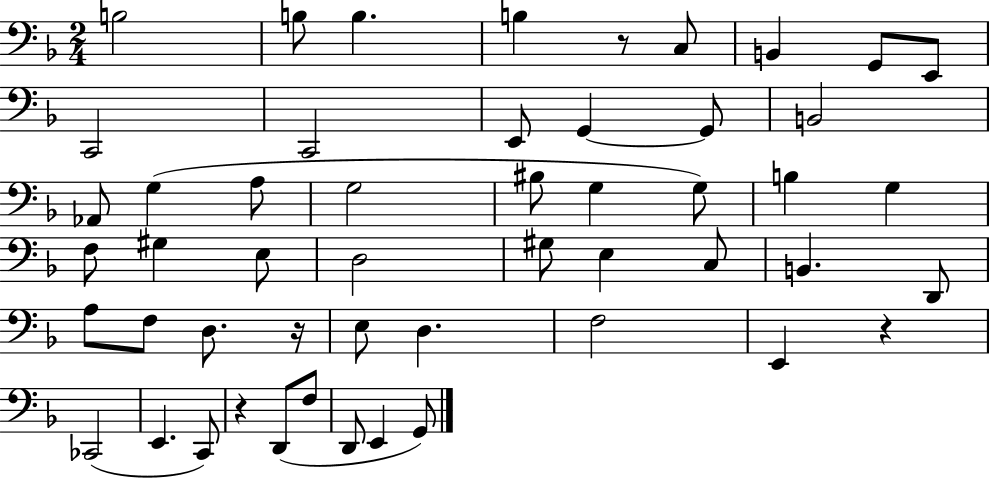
B3/h B3/e B3/q. B3/q R/e C3/e B2/q G2/e E2/e C2/h C2/h E2/e G2/q G2/e B2/h Ab2/e G3/q A3/e G3/h B#3/e G3/q G3/e B3/q G3/q F3/e G#3/q E3/e D3/h G#3/e E3/q C3/e B2/q. D2/e A3/e F3/e D3/e. R/s E3/e D3/q. F3/h E2/q R/q Cb2/h E2/q. C2/e R/q D2/e F3/e D2/e E2/q G2/e